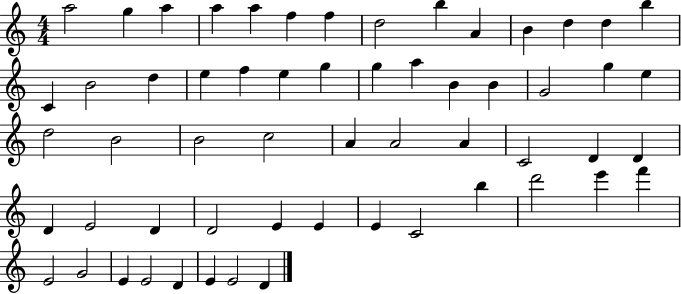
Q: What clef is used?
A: treble